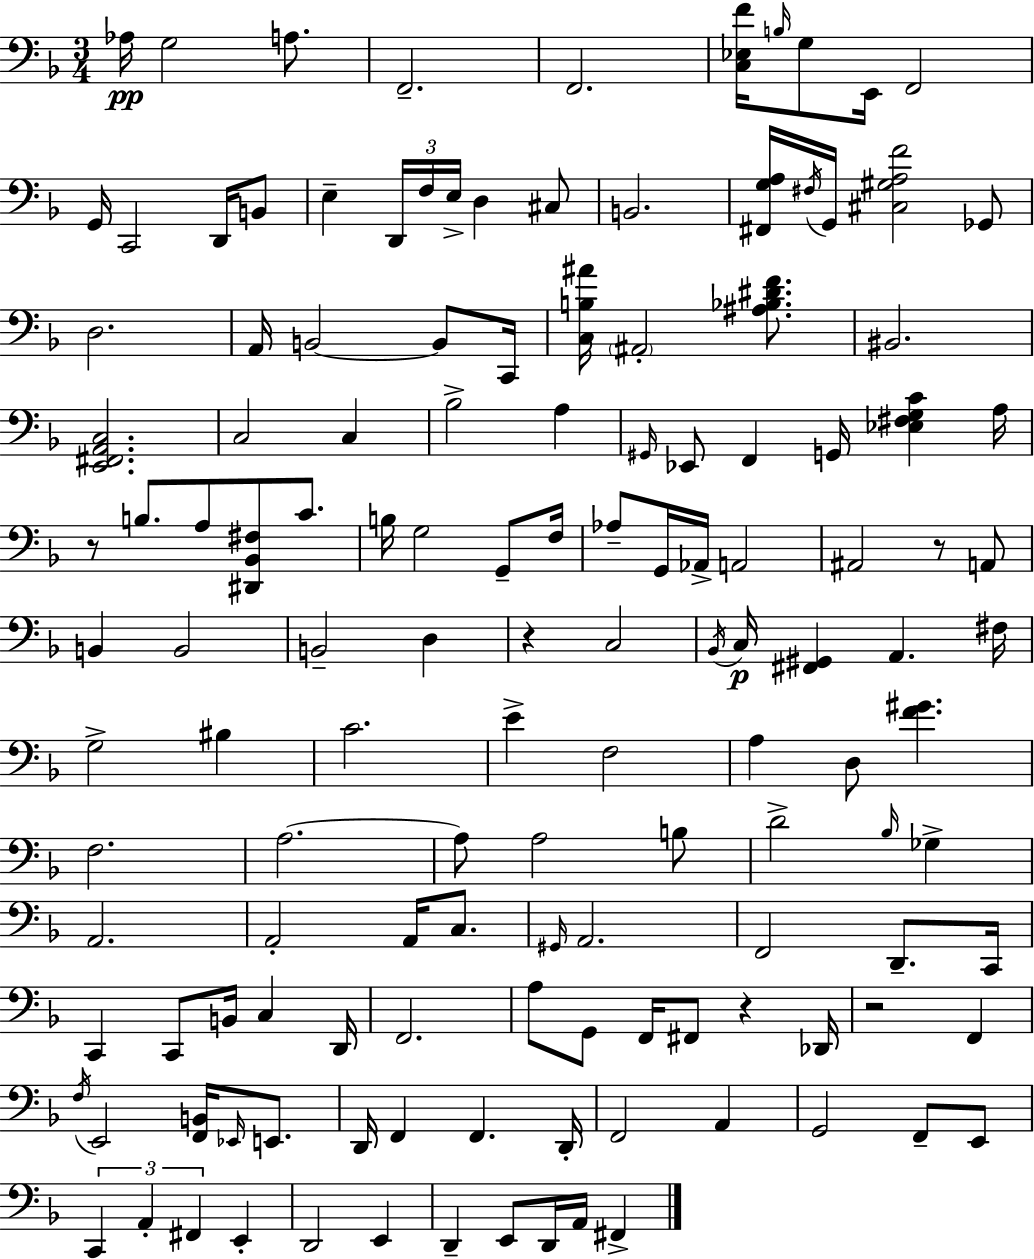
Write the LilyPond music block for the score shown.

{
  \clef bass
  \numericTimeSignature
  \time 3/4
  \key f \major
  aes16\pp g2 a8. | f,2.-- | f,2. | <c ees f'>16 \grace { b16 } g8 e,16 f,2 | \break g,16 c,2 d,16 b,8 | e4-- \tuplet 3/2 { d,16 f16 e16-> } d4 cis8 | b,2. | <fis, g a>16 \acciaccatura { fis16 } g,16 <cis gis a f'>2 ges,8 | \break d2. | a,16 b,2~ b,8 c,16 | <c b ais'>16 \parenthesize ais,2-. <ais bes dis' f'>8. | bis,2. | \break <e, fis, a, c>2. | c2 c4 | bes2-> a4 | \grace { gis,16 } ees,8 f,4 g,16 <ees fis g c'>4 a16 | \break r8 b8. a8 <dis, bes, fis>8 c'8. | b16 g2 g,8-- f16 | aes8-- g,16 aes,16-> a,2 | ais,2 r8 a,8 | \break b,4 b,2 | b,2-- d4 | r4 c2 | \acciaccatura { bes,16 }\p c16 <fis, gis,>4 a,4. fis16 | \break g2-> bis4 | c'2. | e'4-> f2 | a4 d8 <f' gis'>4. | \break f2. | a2.~ | a8 a2 b8 | d'2-> \grace { bes16 } ges4-> | \break a,2. | a,2-. a,16 c8. | \grace { gis,16 } a,2. | f,2 d,8.-- c,16 | \break c,4 c,8 b,16 c4 d,16 | f,2. | a8 g,8 f,16 fis,8 r4 des,16 | r2 f,4 | \break \acciaccatura { f16 } e,2 <f, b,>16 \grace { ees,16 } e,8. | d,16 f,4 f,4. d,16-. | f,2 a,4 | g,2 f,8-- e,8 | \break \tuplet 3/2 { c,4 a,4-. fis,4 } e,4-. | d,2 e,4 | d,4-- e,8 d,16 a,16 fis,4-> | \bar "|."
}